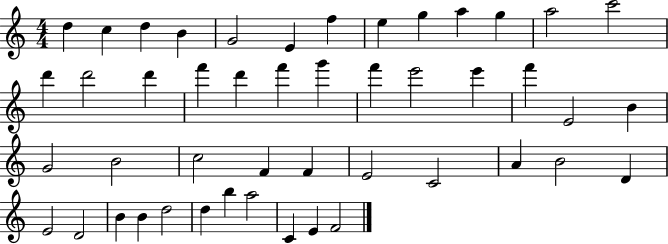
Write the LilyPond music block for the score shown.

{
  \clef treble
  \numericTimeSignature
  \time 4/4
  \key c \major
  d''4 c''4 d''4 b'4 | g'2 e'4 f''4 | e''4 g''4 a''4 g''4 | a''2 c'''2 | \break d'''4 d'''2 d'''4 | f'''4 d'''4 f'''4 g'''4 | f'''4 e'''2 e'''4 | f'''4 e'2 b'4 | \break g'2 b'2 | c''2 f'4 f'4 | e'2 c'2 | a'4 b'2 d'4 | \break e'2 d'2 | b'4 b'4 d''2 | d''4 b''4 a''2 | c'4 e'4 f'2 | \break \bar "|."
}